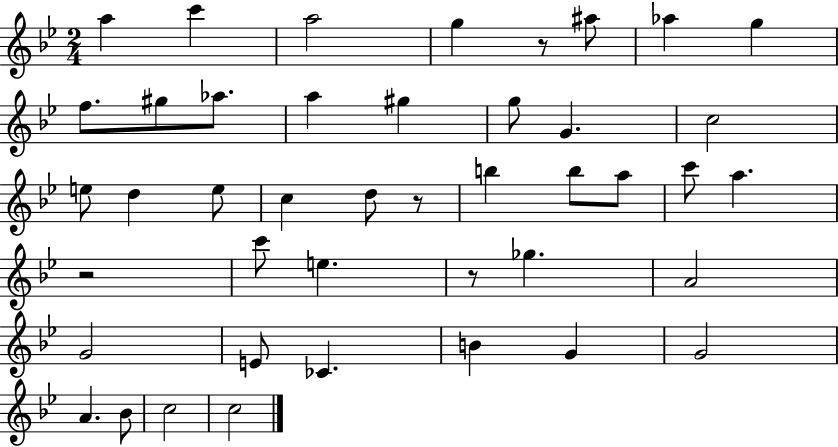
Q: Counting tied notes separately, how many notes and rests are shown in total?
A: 43